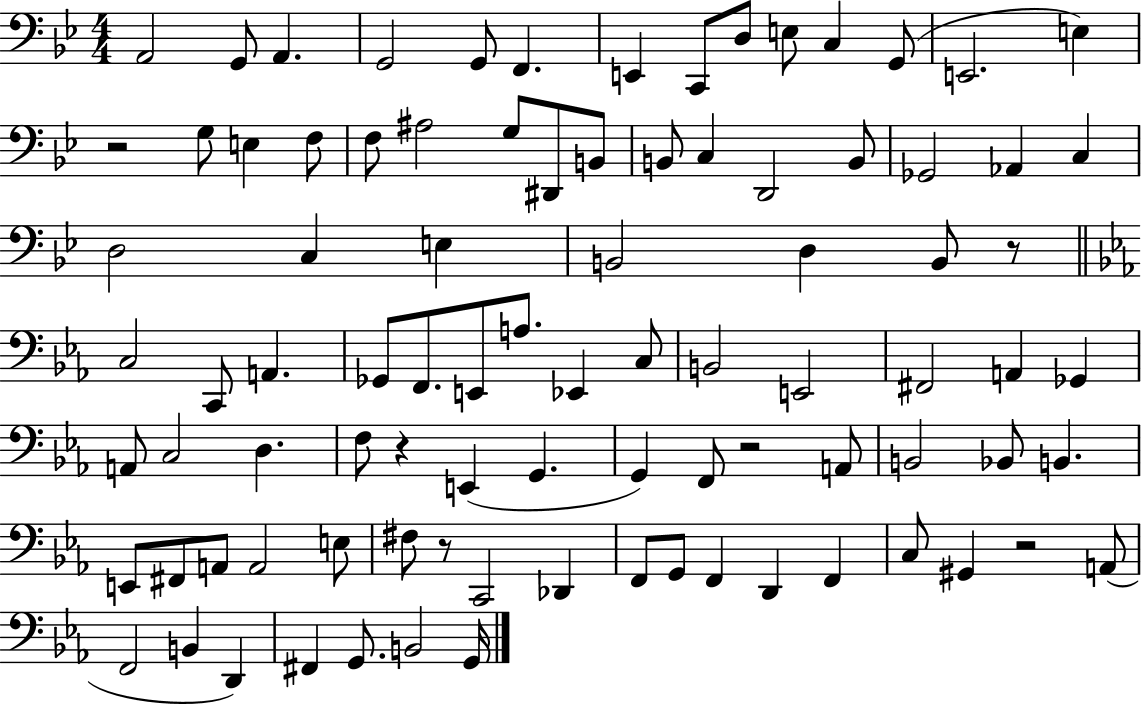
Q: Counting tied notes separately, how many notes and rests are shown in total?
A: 90